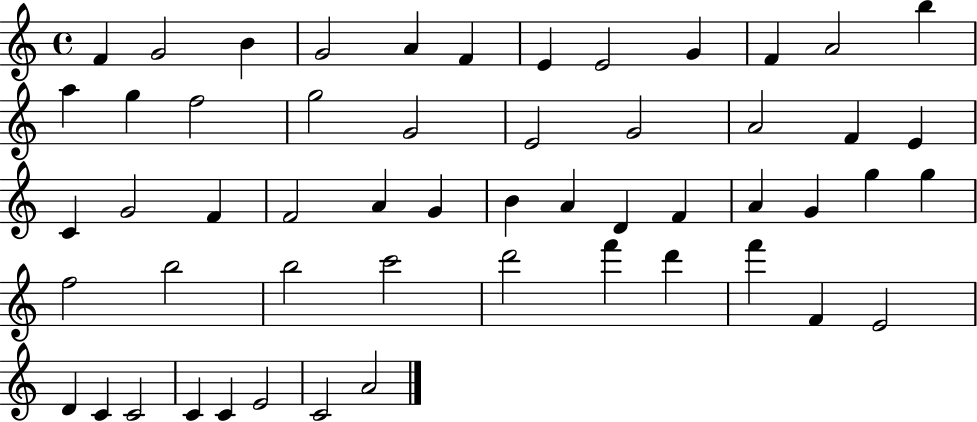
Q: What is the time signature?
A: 4/4